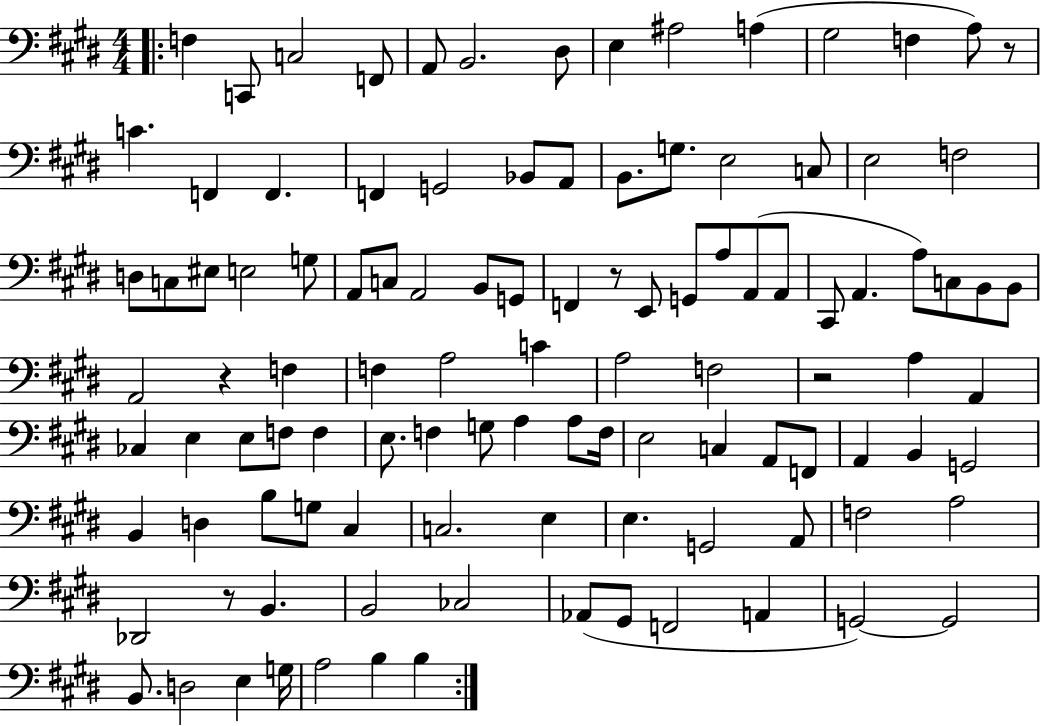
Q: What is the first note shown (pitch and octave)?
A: F3